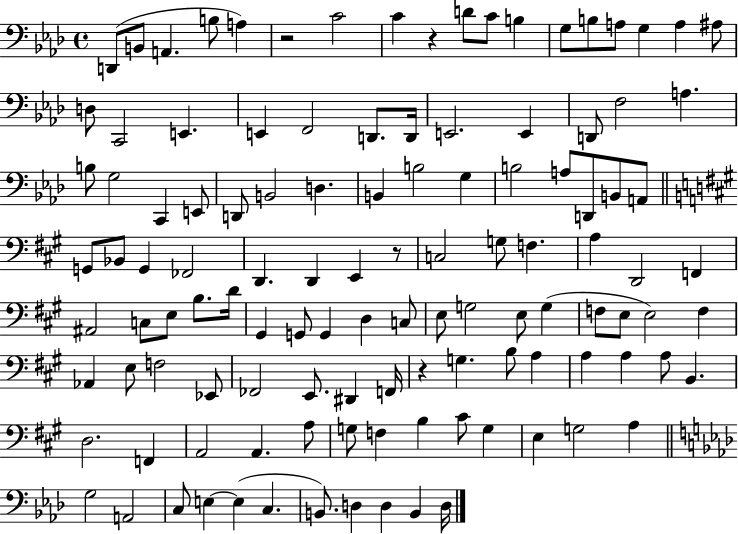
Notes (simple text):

D2/e B2/e A2/q. B3/e A3/q R/h C4/h C4/q R/q D4/e C4/e B3/q G3/e B3/e A3/e G3/q A3/q A#3/e D3/e C2/h E2/q. E2/q F2/h D2/e. D2/s E2/h. E2/q D2/e F3/h A3/q. B3/e G3/h C2/q E2/e D2/e B2/h D3/q. B2/q B3/h G3/q B3/h A3/e D2/e B2/e A2/e G2/e Bb2/e G2/q Fb2/h D2/q. D2/q E2/q R/e C3/h G3/e F3/q. A3/q D2/h F2/q A#2/h C3/e E3/e B3/e. D4/s G#2/q G2/e G2/q D3/q C3/e E3/e G3/h E3/e G3/q F3/e E3/e E3/h F3/q Ab2/q E3/e F3/h Eb2/e Fb2/h E2/e. D#2/q F2/s R/q G3/q. B3/e A3/q A3/q A3/q A3/e B2/q. D3/h. F2/q A2/h A2/q. A3/e G3/e F3/q B3/q C#4/e G3/q E3/q G3/h A3/q G3/h A2/h C3/e E3/q E3/q C3/q. B2/e. D3/q D3/q B2/q D3/s